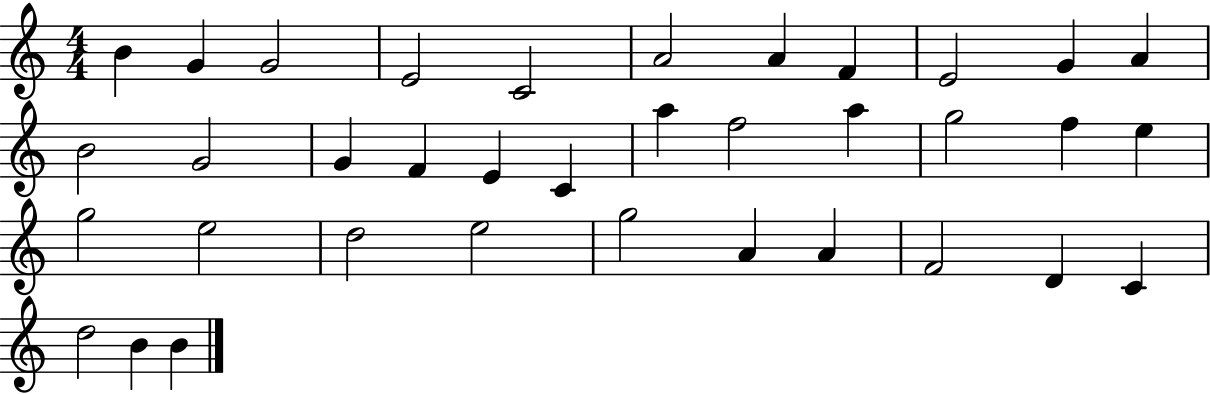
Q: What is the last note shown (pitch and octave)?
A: B4